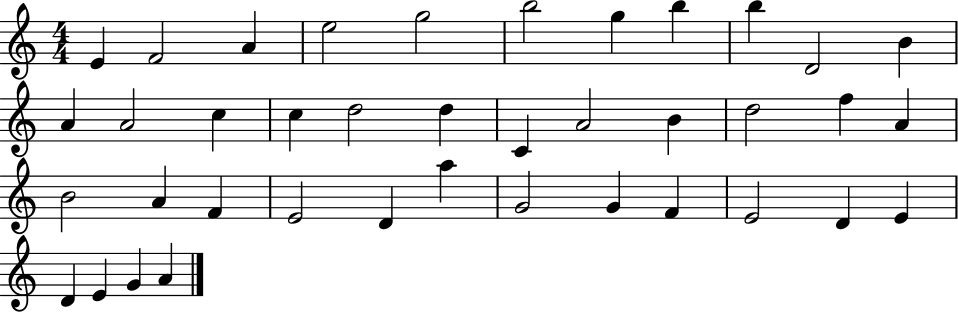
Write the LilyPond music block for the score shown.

{
  \clef treble
  \numericTimeSignature
  \time 4/4
  \key c \major
  e'4 f'2 a'4 | e''2 g''2 | b''2 g''4 b''4 | b''4 d'2 b'4 | \break a'4 a'2 c''4 | c''4 d''2 d''4 | c'4 a'2 b'4 | d''2 f''4 a'4 | \break b'2 a'4 f'4 | e'2 d'4 a''4 | g'2 g'4 f'4 | e'2 d'4 e'4 | \break d'4 e'4 g'4 a'4 | \bar "|."
}